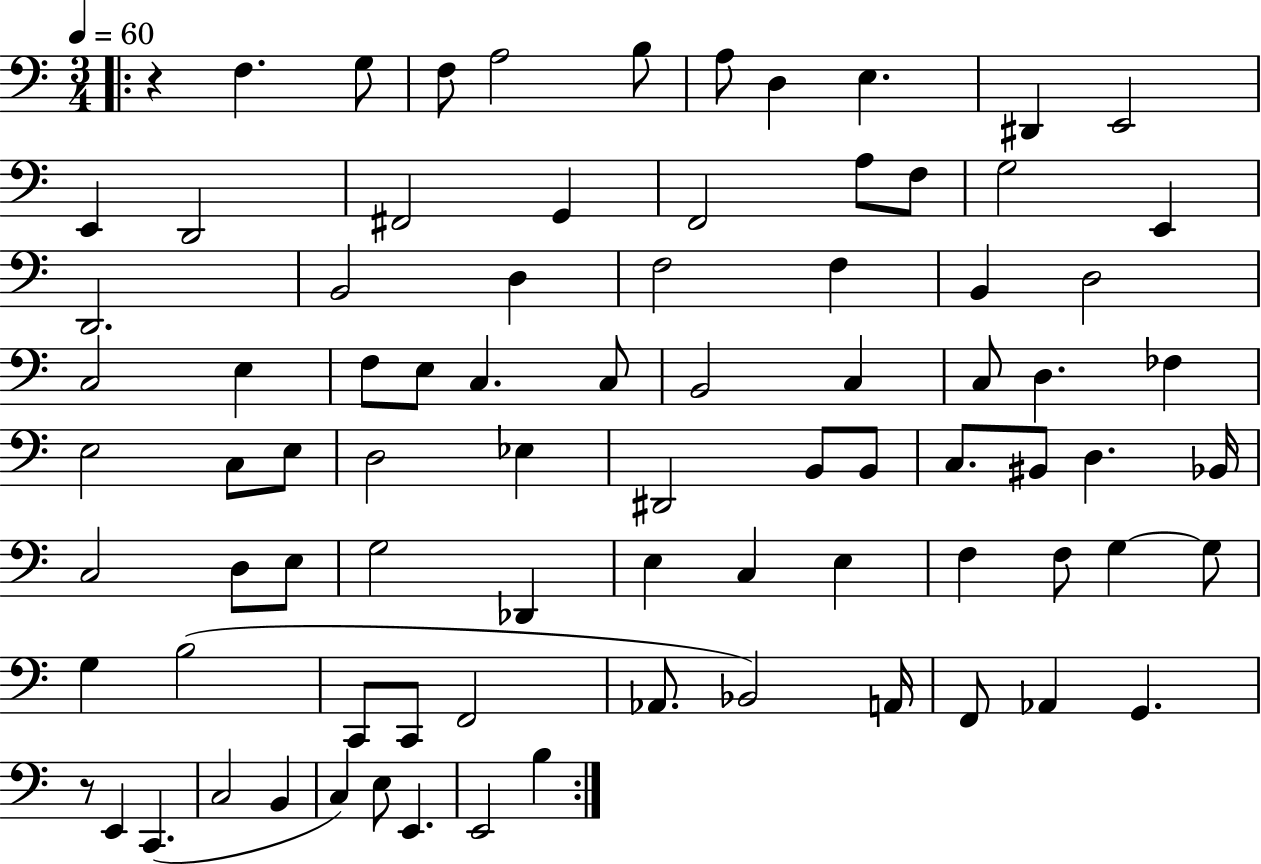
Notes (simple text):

R/q F3/q. G3/e F3/e A3/h B3/e A3/e D3/q E3/q. D#2/q E2/h E2/q D2/h F#2/h G2/q F2/h A3/e F3/e G3/h E2/q D2/h. B2/h D3/q F3/h F3/q B2/q D3/h C3/h E3/q F3/e E3/e C3/q. C3/e B2/h C3/q C3/e D3/q. Fb3/q E3/h C3/e E3/e D3/h Eb3/q D#2/h B2/e B2/e C3/e. B#2/e D3/q. Bb2/s C3/h D3/e E3/e G3/h Db2/q E3/q C3/q E3/q F3/q F3/e G3/q G3/e G3/q B3/h C2/e C2/e F2/h Ab2/e. Bb2/h A2/s F2/e Ab2/q G2/q. R/e E2/q C2/q. C3/h B2/q C3/q E3/e E2/q. E2/h B3/q